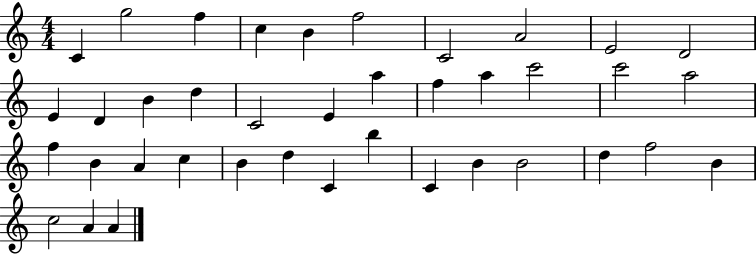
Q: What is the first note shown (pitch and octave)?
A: C4